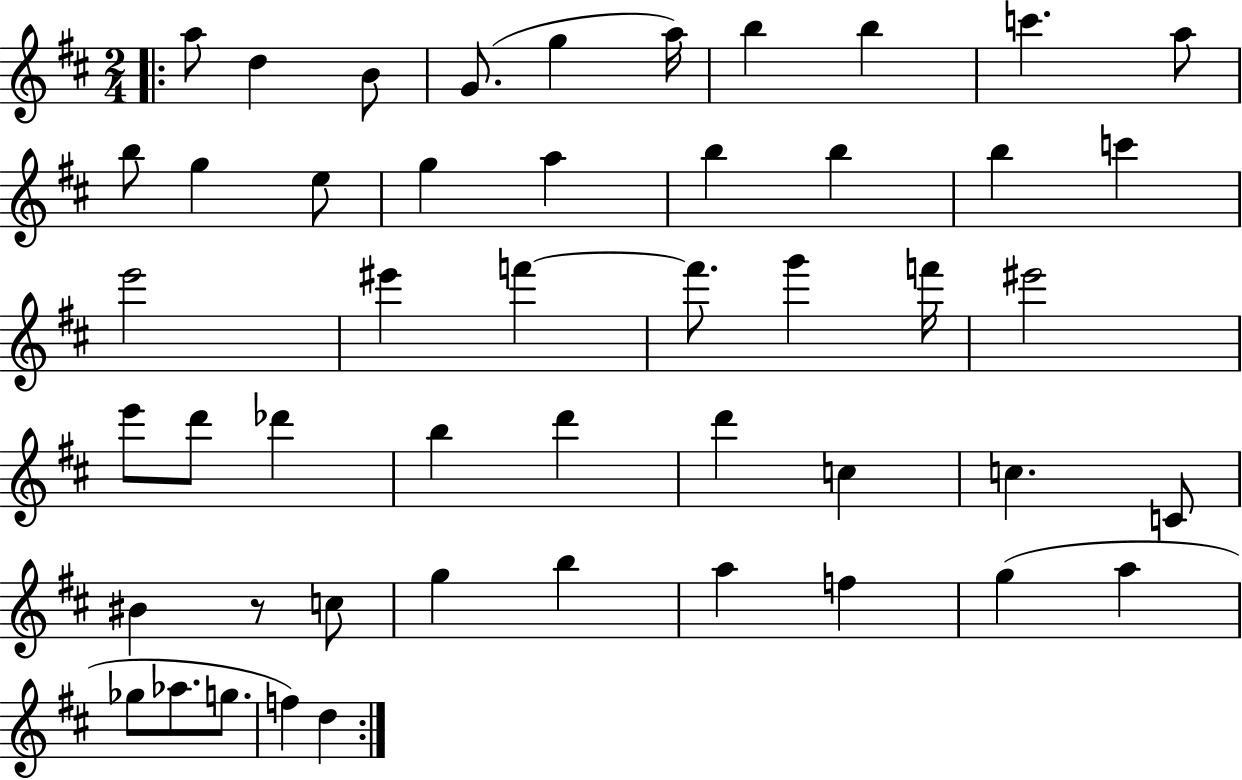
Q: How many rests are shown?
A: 1